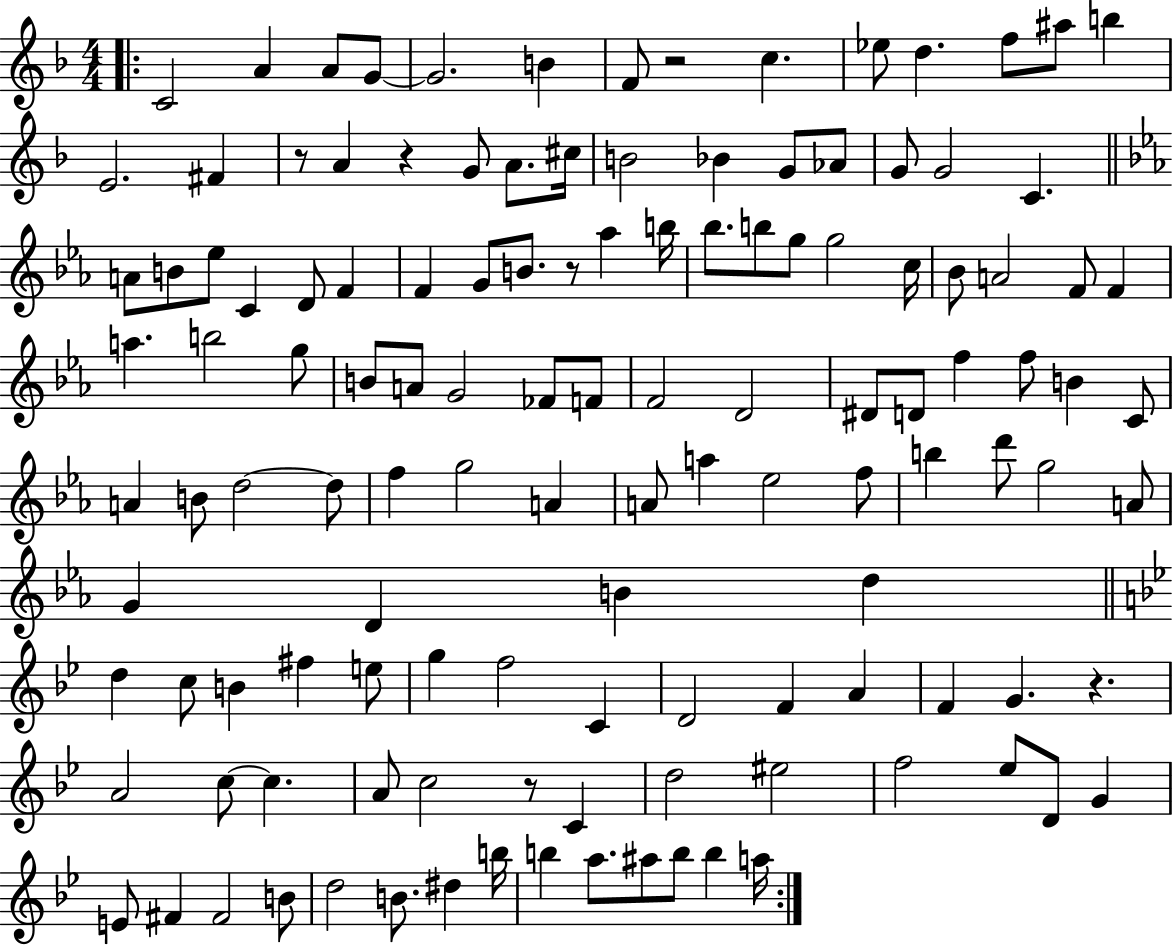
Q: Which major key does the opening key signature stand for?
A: F major